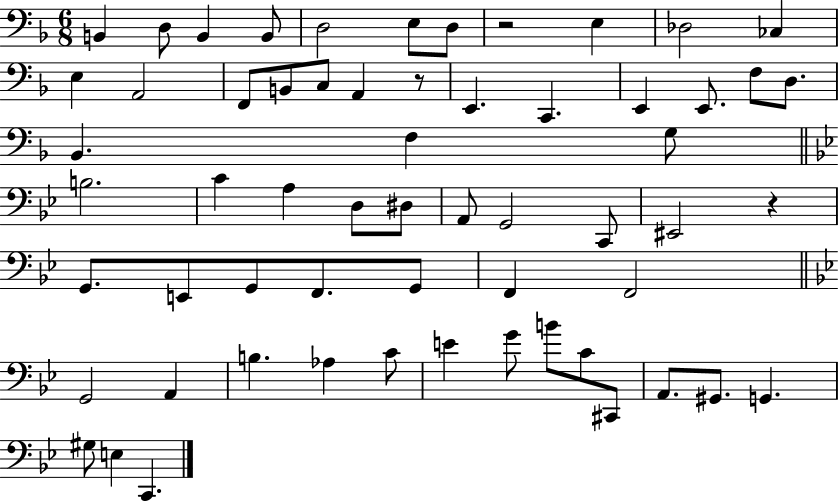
X:1
T:
M:6/8
L:1/8
K:F clef=bass
=B,,2 D, =B,,2 =B,, | D,4 E, D, | z4 E,2 | _D,4 _C,2 |
E,2 A,,4 | F,, =B,, C, A,,2 z | E,,3 C,,3 | E,,2 E,,3/2 F, D,3/2 |
B,,3 F,2 G, ||
K:Gm clef=bass
=B,6 | C2 A,2 D, ^D, | A,, G,,4 C,, | ^E,,4 z2 |
G,,3/2 =E,, G,, F,,3/2 G,, | F,,2 F,,4 ||
K:Bb clef=bass
G,,4 A,,2 | =B,3 _A,2 C | =E2 G =B C ^C,, | A,,3/2 ^G,,3/2 =G,,3 |
^G, =E,2 C,,3 |]